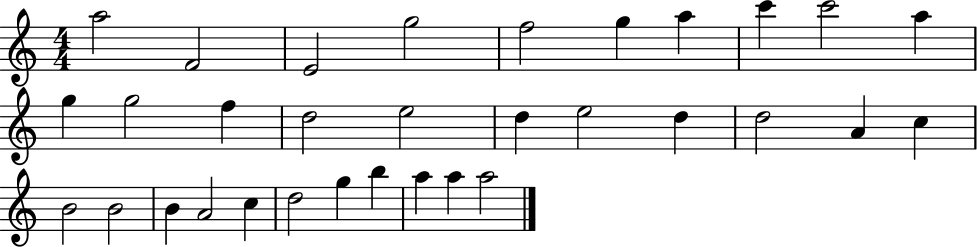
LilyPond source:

{
  \clef treble
  \numericTimeSignature
  \time 4/4
  \key c \major
  a''2 f'2 | e'2 g''2 | f''2 g''4 a''4 | c'''4 c'''2 a''4 | \break g''4 g''2 f''4 | d''2 e''2 | d''4 e''2 d''4 | d''2 a'4 c''4 | \break b'2 b'2 | b'4 a'2 c''4 | d''2 g''4 b''4 | a''4 a''4 a''2 | \break \bar "|."
}